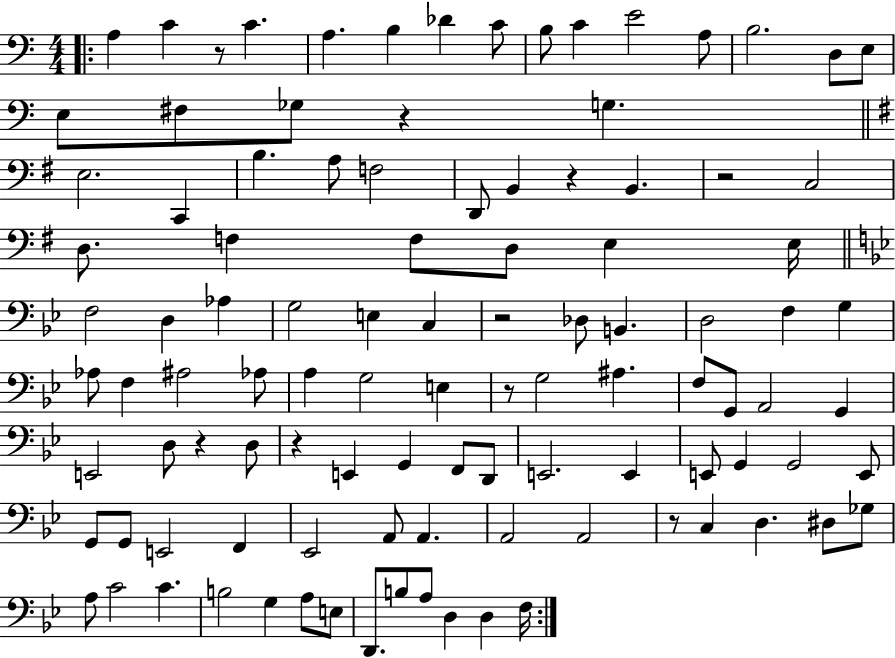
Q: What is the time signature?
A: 4/4